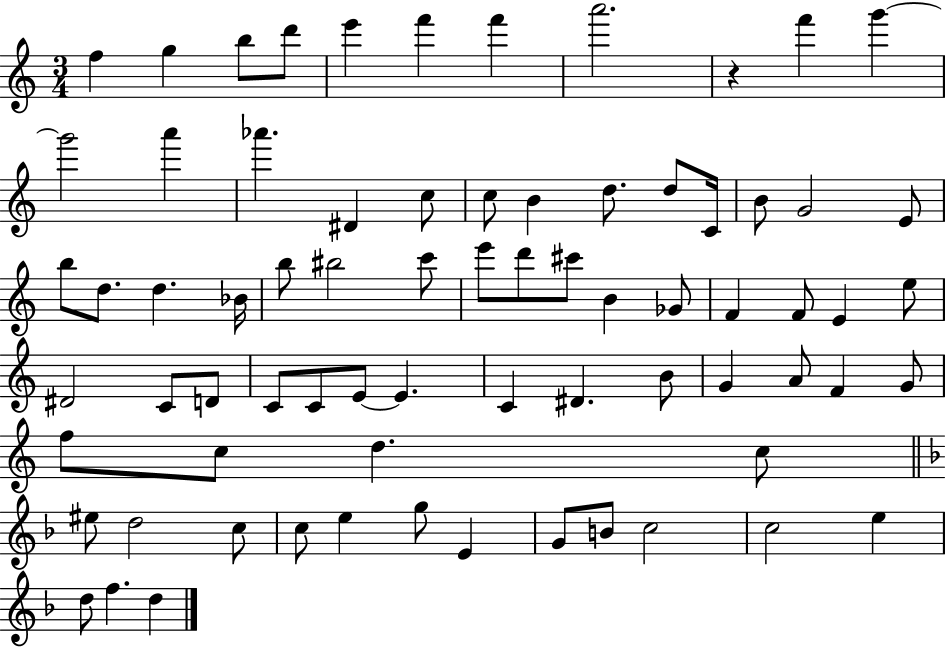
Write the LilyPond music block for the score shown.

{
  \clef treble
  \numericTimeSignature
  \time 3/4
  \key c \major
  f''4 g''4 b''8 d'''8 | e'''4 f'''4 f'''4 | a'''2. | r4 f'''4 g'''4~ | \break g'''2 a'''4 | aes'''4. dis'4 c''8 | c''8 b'4 d''8. d''8 c'16 | b'8 g'2 e'8 | \break b''8 d''8. d''4. bes'16 | b''8 bis''2 c'''8 | e'''8 d'''8 cis'''8 b'4 ges'8 | f'4 f'8 e'4 e''8 | \break dis'2 c'8 d'8 | c'8 c'8 e'8~ e'4. | c'4 dis'4. b'8 | g'4 a'8 f'4 g'8 | \break f''8 c''8 d''4. c''8 | \bar "||" \break \key d \minor eis''8 d''2 c''8 | c''8 e''4 g''8 e'4 | g'8 b'8 c''2 | c''2 e''4 | \break d''8 f''4. d''4 | \bar "|."
}